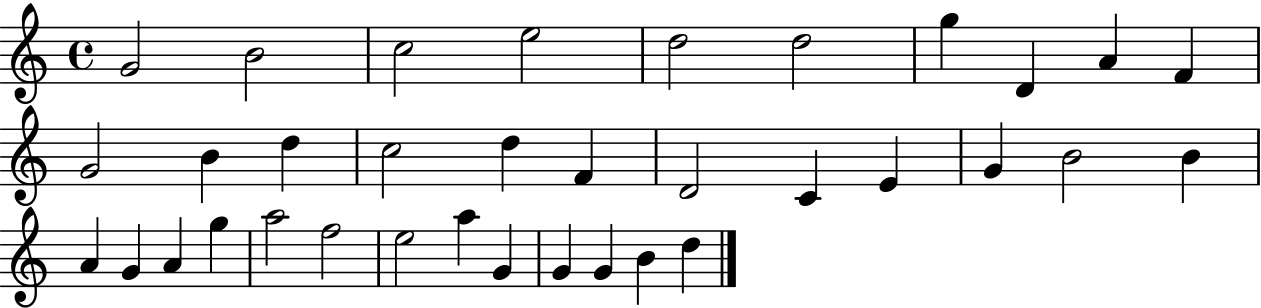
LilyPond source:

{
  \clef treble
  \time 4/4
  \defaultTimeSignature
  \key c \major
  g'2 b'2 | c''2 e''2 | d''2 d''2 | g''4 d'4 a'4 f'4 | \break g'2 b'4 d''4 | c''2 d''4 f'4 | d'2 c'4 e'4 | g'4 b'2 b'4 | \break a'4 g'4 a'4 g''4 | a''2 f''2 | e''2 a''4 g'4 | g'4 g'4 b'4 d''4 | \break \bar "|."
}